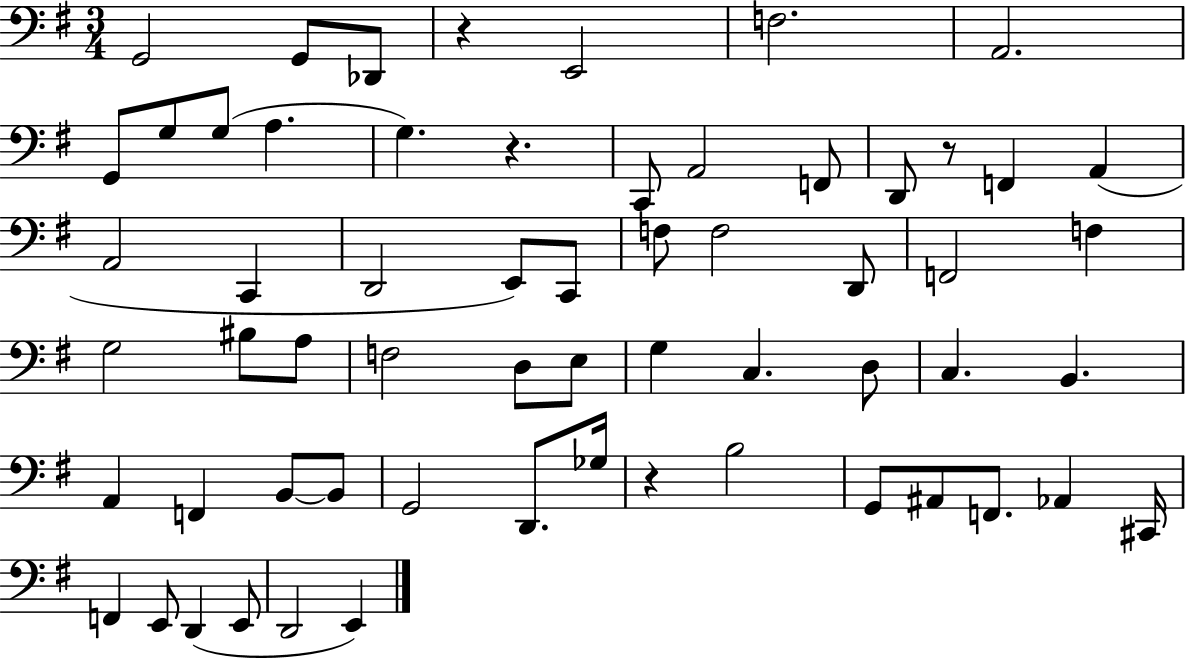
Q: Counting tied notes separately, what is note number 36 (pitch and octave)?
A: D3